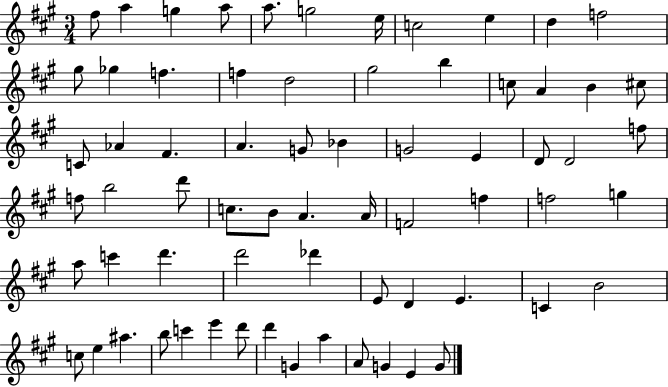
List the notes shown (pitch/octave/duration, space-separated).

F#5/e A5/q G5/q A5/e A5/e. G5/h E5/s C5/h E5/q D5/q F5/h G#5/e Gb5/q F5/q. F5/q D5/h G#5/h B5/q C5/e A4/q B4/q C#5/e C4/e Ab4/q F#4/q. A4/q. G4/e Bb4/q G4/h E4/q D4/e D4/h F5/e F5/e B5/h D6/e C5/e. B4/e A4/q. A4/s F4/h F5/q F5/h G5/q A5/e C6/q D6/q. D6/h Db6/q E4/e D4/q E4/q. C4/q B4/h C5/e E5/q A#5/q. B5/e C6/q E6/q D6/e D6/q G4/q A5/q A4/e G4/q E4/q G4/e